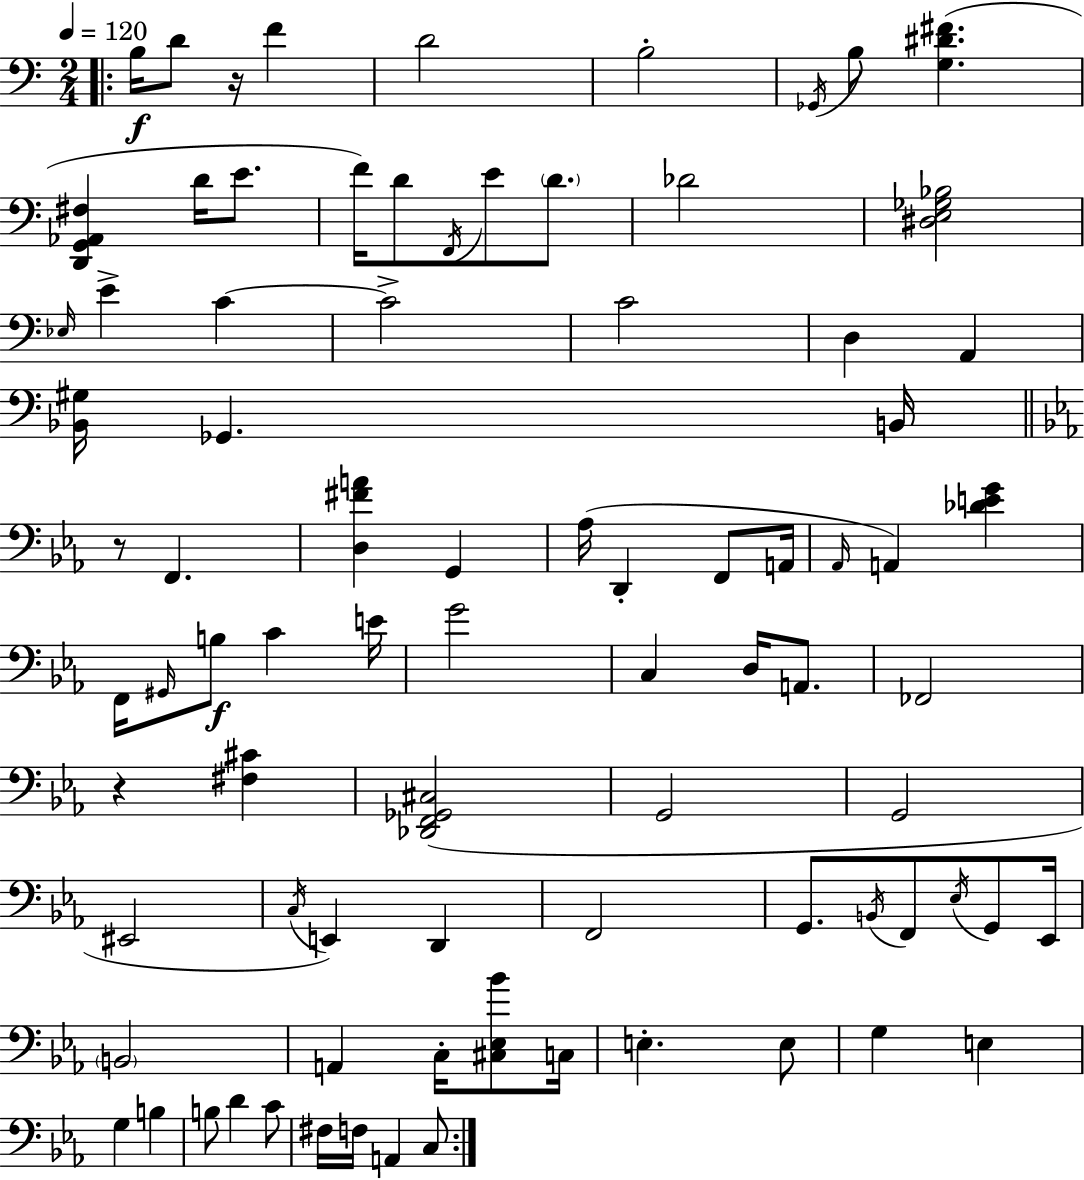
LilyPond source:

{
  \clef bass
  \numericTimeSignature
  \time 2/4
  \key c \major
  \tempo 4 = 120
  \repeat volta 2 { \bar ".|:" b16\f d'8 r16 f'4 | d'2 | b2-. | \acciaccatura { ges,16 } b8 <g dis' fis'>4.( | \break <d, g, aes, fis>4 d'16 e'8. | f'16) d'8 \acciaccatura { f,16 } e'8 \parenthesize d'8. | des'2 | <dis e ges bes>2 | \break \grace { ees16 } e'4-> c'4~ | c'2-> | c'2 | d4 a,4 | \break <bes, gis>16 ges,4. b,16 | \bar "||" \break \key ees \major r8 f,4. | <d fis' a'>4 g,4 | aes16( d,4-. f,8 a,16 | \grace { aes,16 } a,4) <des' e' g'>4 | \break f,16 \grace { gis,16 } b8\f c'4 e'16 | g'2 | c4 d16 a,8. | fes,2 | \break r4 <fis cis'>4 | <des, f, ges, cis>2( | g,2 | g,2 | \break eis,2 | \acciaccatura { c16 } e,4) d,4 | f,2 | g,8. \acciaccatura { b,16 } f,8 \acciaccatura { ees16 } g,8 ees,16 | \break \parenthesize b,2 | a,4 c16-. <cis ees bes'>8 c16 | e4.-. e8 | g4 e4 | \break g4 b4 | b8 d'4 c'8 | fis16 f16 a,4 c8 | }
}